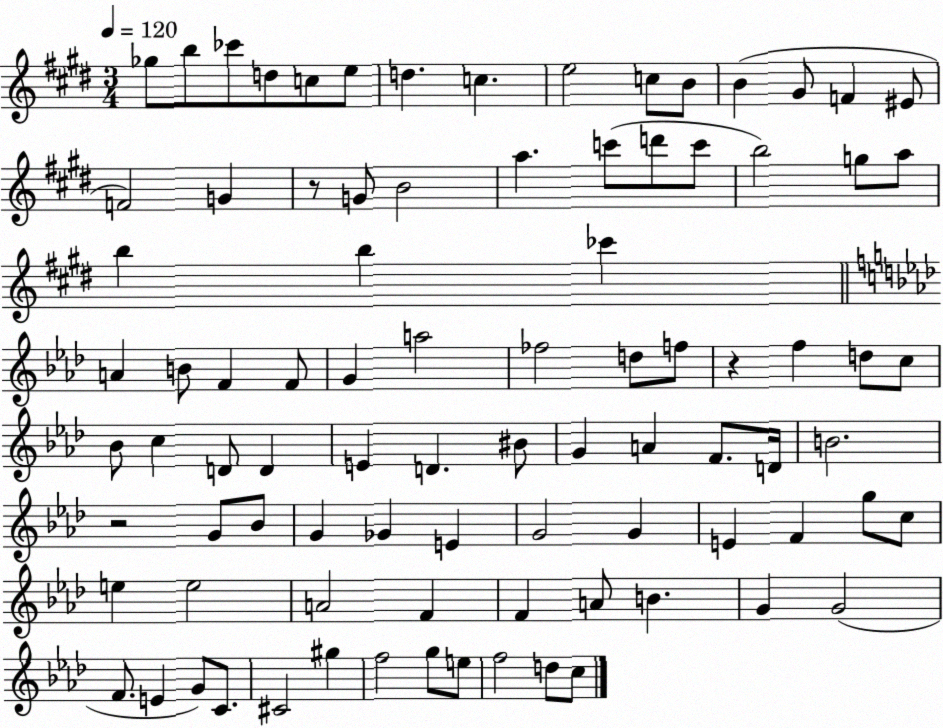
X:1
T:
M:3/4
L:1/8
Q:1/4=120
K:E
_g b _c' =d =c e | =d3 =c3 | e4 =c B | (B2 G =F2 ^E |
=F4) =G2 | z =G B4 | a3 (=c' =d' =c' | b4) =g a |
b2 b2 _c'2 ||
K:Ab
=A2 =B F2 F | G2 =a4 | _f4 =d =f | z2 f2 =d c |
B c2 =D =D2 | =E2 =D3 ^B | G2 =A2 F3/2 =D/2 | =B6 |
z4 G B | G2 _G2 =E2 | G4 G2 | =E2 F2 g c |
=e2 =e4 | =A4 F2 | F2 =A =B3 | G2 (G4 |
F3/2 =E2 G) C3/2 | ^C4 ^g2 | f4 g =e | f4 =d c |]